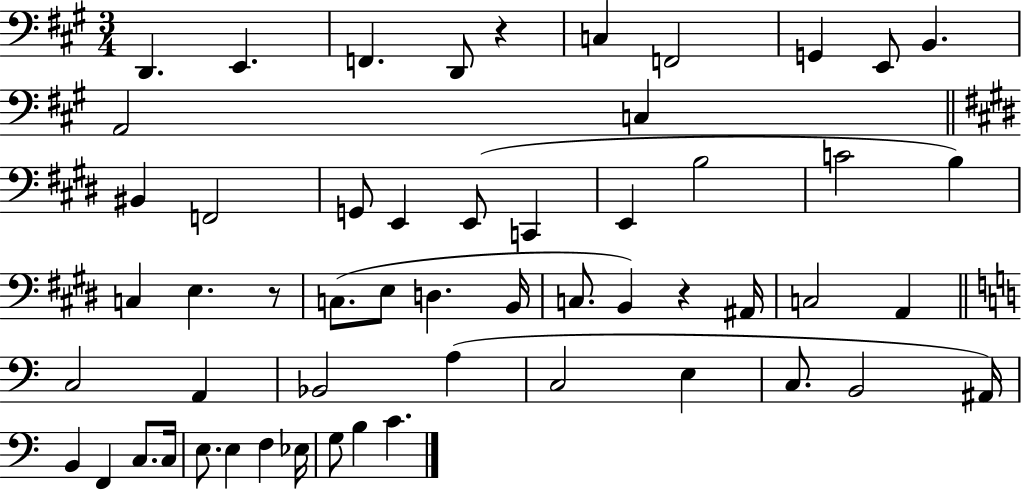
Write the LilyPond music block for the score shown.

{
  \clef bass
  \numericTimeSignature
  \time 3/4
  \key a \major
  d,4. e,4. | f,4. d,8 r4 | c4 f,2 | g,4 e,8 b,4. | \break a,2 c4 | \bar "||" \break \key e \major bis,4 f,2 | g,8 e,4 e,8( c,4 | e,4 b2 | c'2 b4) | \break c4 e4. r8 | c8.( e8 d4. b,16 | c8. b,4) r4 ais,16 | c2 a,4 | \break \bar "||" \break \key c \major c2 a,4 | bes,2 a4( | c2 e4 | c8. b,2 ais,16) | \break b,4 f,4 c8. c16 | e8. e4 f4 ees16 | g8 b4 c'4. | \bar "|."
}